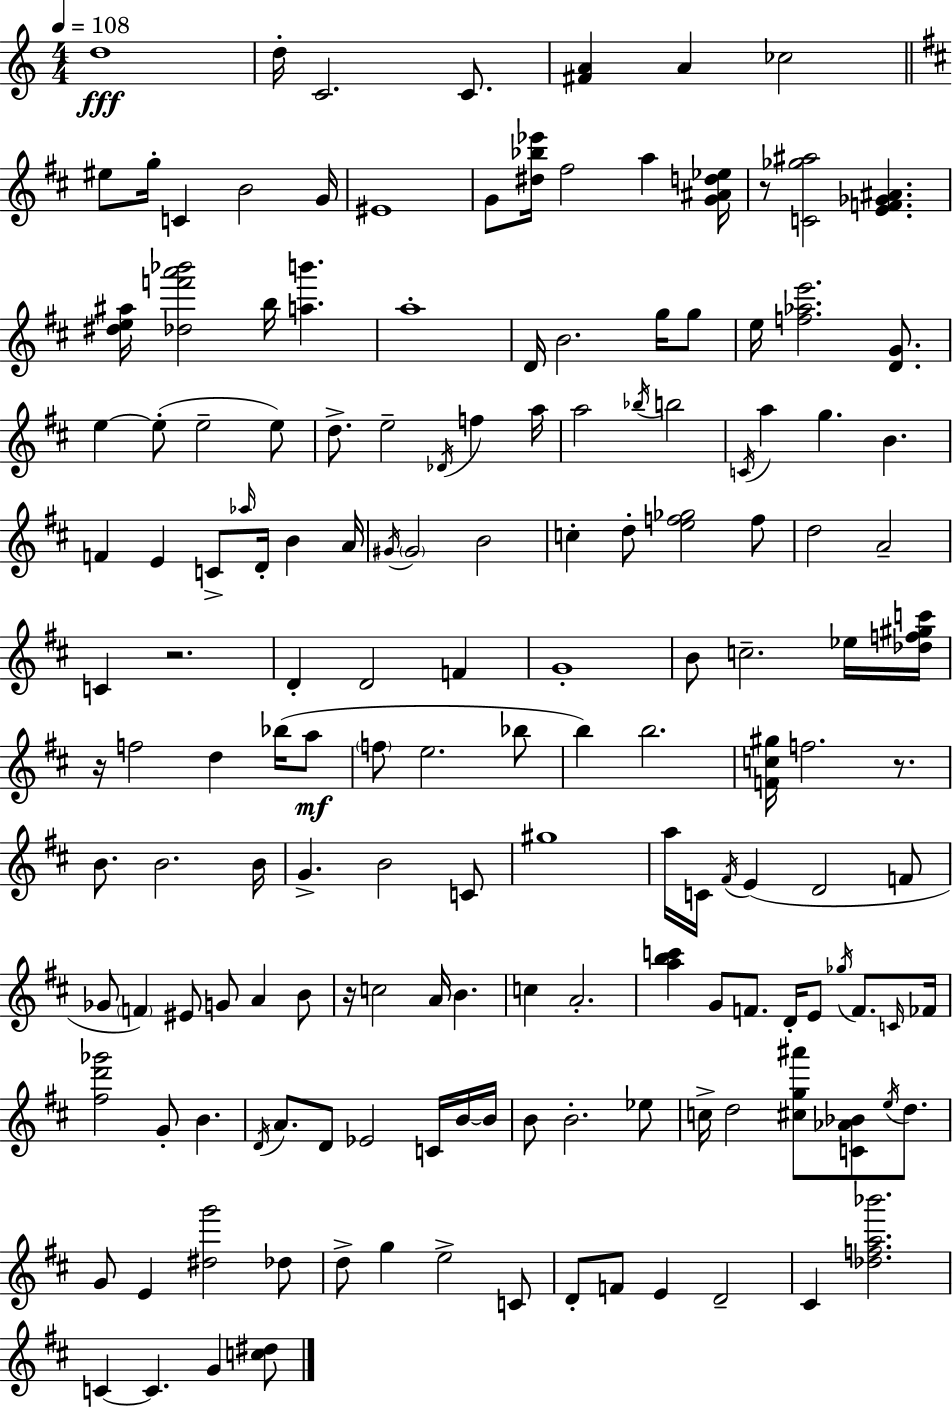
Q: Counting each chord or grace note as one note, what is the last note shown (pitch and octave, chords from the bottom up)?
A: [C5,D#5]